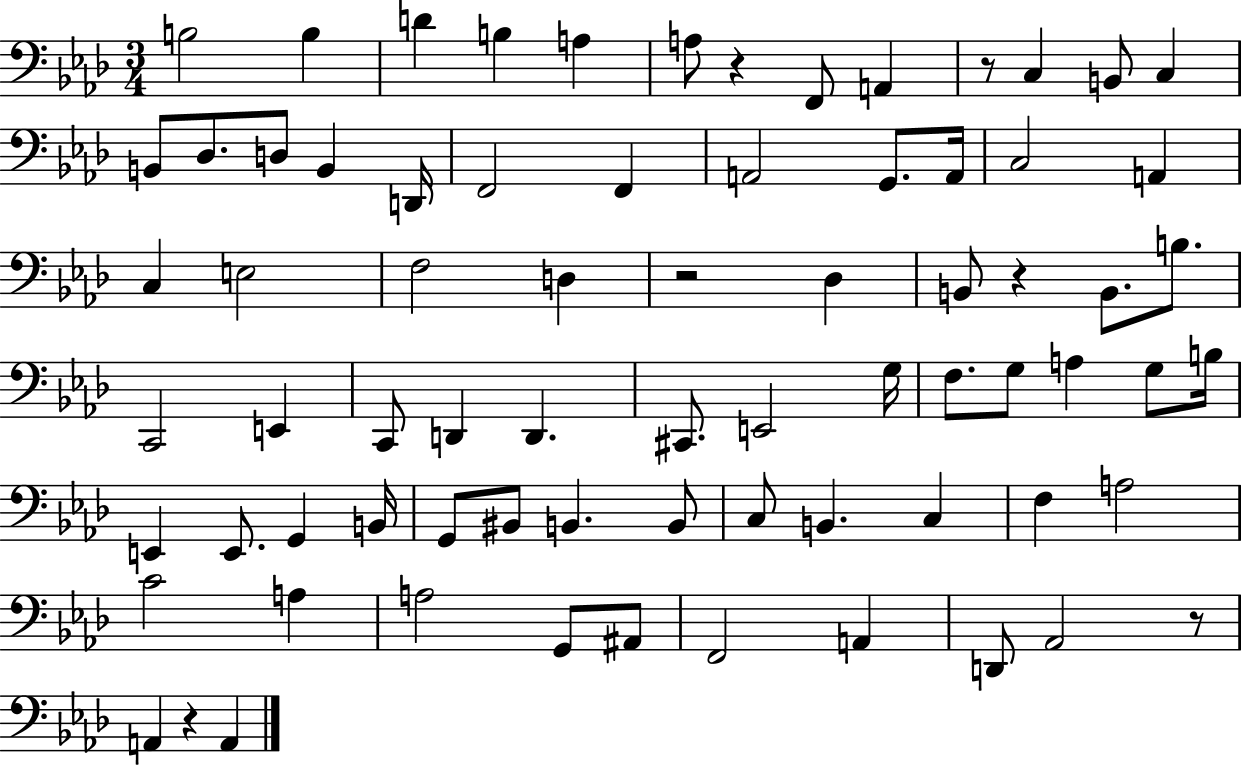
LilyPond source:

{
  \clef bass
  \numericTimeSignature
  \time 3/4
  \key aes \major
  b2 b4 | d'4 b4 a4 | a8 r4 f,8 a,4 | r8 c4 b,8 c4 | \break b,8 des8. d8 b,4 d,16 | f,2 f,4 | a,2 g,8. a,16 | c2 a,4 | \break c4 e2 | f2 d4 | r2 des4 | b,8 r4 b,8. b8. | \break c,2 e,4 | c,8 d,4 d,4. | cis,8. e,2 g16 | f8. g8 a4 g8 b16 | \break e,4 e,8. g,4 b,16 | g,8 bis,8 b,4. b,8 | c8 b,4. c4 | f4 a2 | \break c'2 a4 | a2 g,8 ais,8 | f,2 a,4 | d,8 aes,2 r8 | \break a,4 r4 a,4 | \bar "|."
}